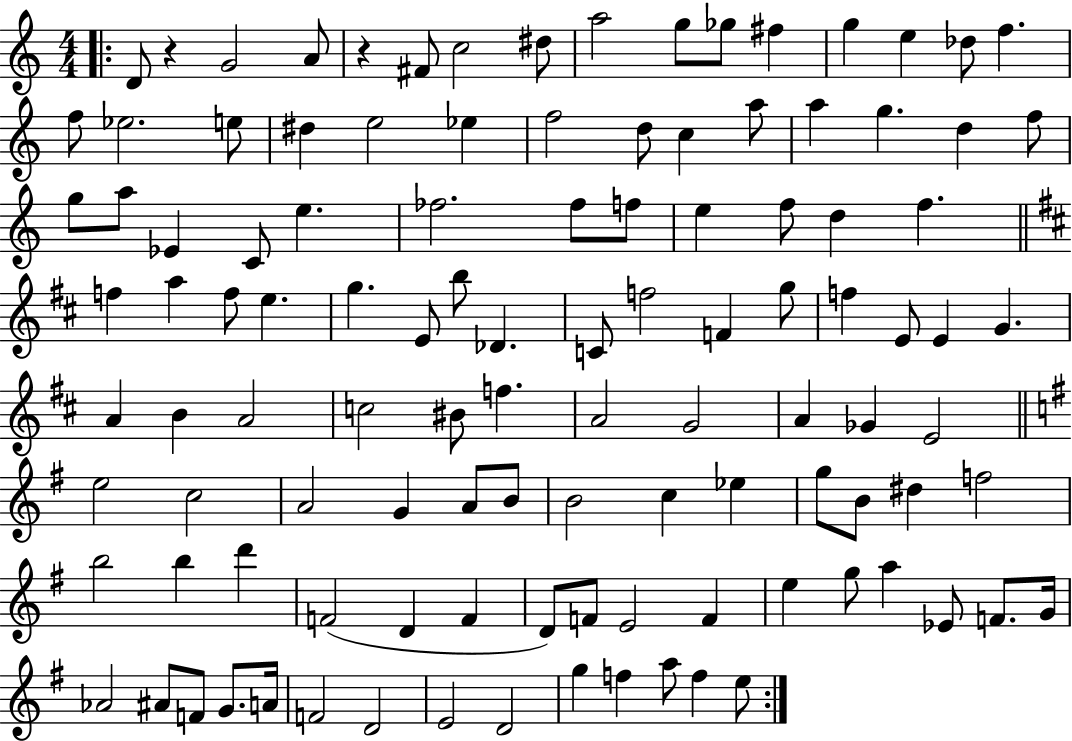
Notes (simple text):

D4/e R/q G4/h A4/e R/q F#4/e C5/h D#5/e A5/h G5/e Gb5/e F#5/q G5/q E5/q Db5/e F5/q. F5/e Eb5/h. E5/e D#5/q E5/h Eb5/q F5/h D5/e C5/q A5/e A5/q G5/q. D5/q F5/e G5/e A5/e Eb4/q C4/e E5/q. Fb5/h. Fb5/e F5/e E5/q F5/e D5/q F5/q. F5/q A5/q F5/e E5/q. G5/q. E4/e B5/e Db4/q. C4/e F5/h F4/q G5/e F5/q E4/e E4/q G4/q. A4/q B4/q A4/h C5/h B#4/e F5/q. A4/h G4/h A4/q Gb4/q E4/h E5/h C5/h A4/h G4/q A4/e B4/e B4/h C5/q Eb5/q G5/e B4/e D#5/q F5/h B5/h B5/q D6/q F4/h D4/q F4/q D4/e F4/e E4/h F4/q E5/q G5/e A5/q Eb4/e F4/e. G4/s Ab4/h A#4/e F4/e G4/e. A4/s F4/h D4/h E4/h D4/h G5/q F5/q A5/e F5/q E5/e